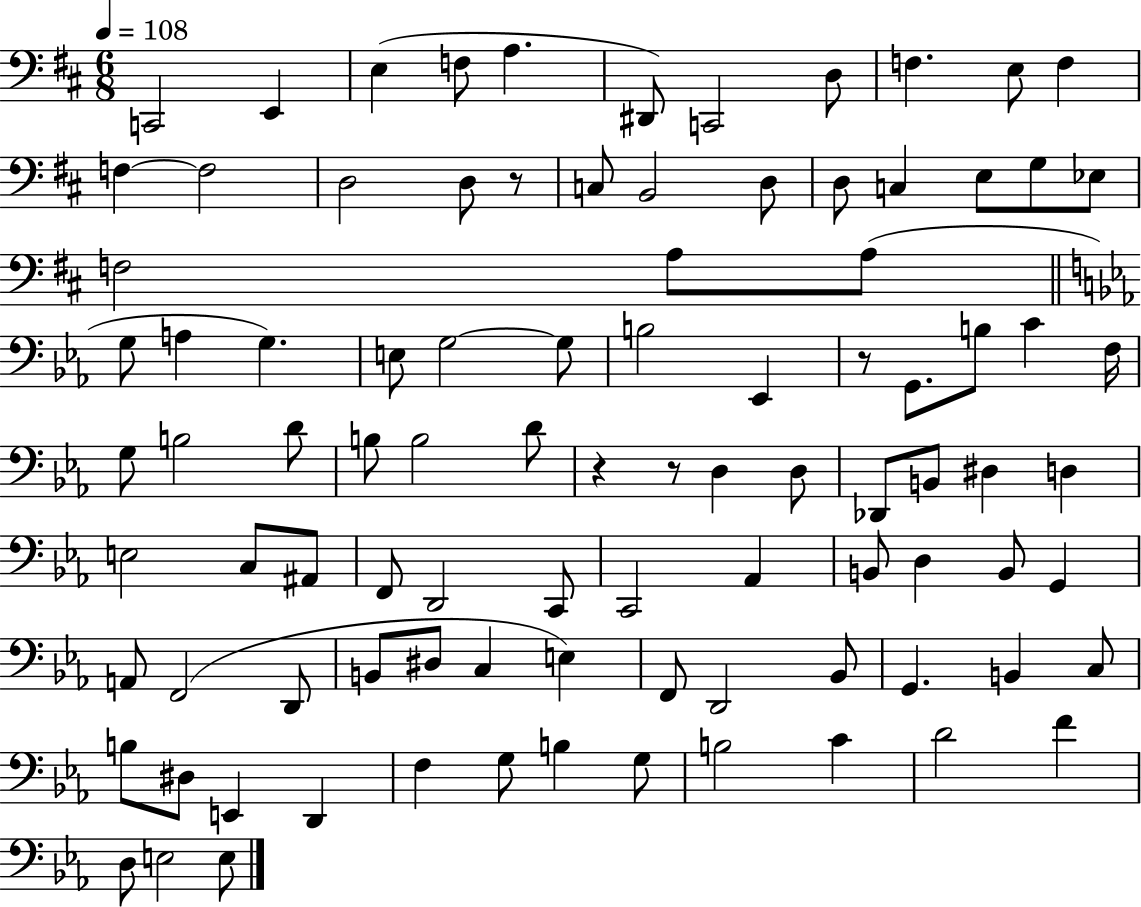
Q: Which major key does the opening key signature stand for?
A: D major